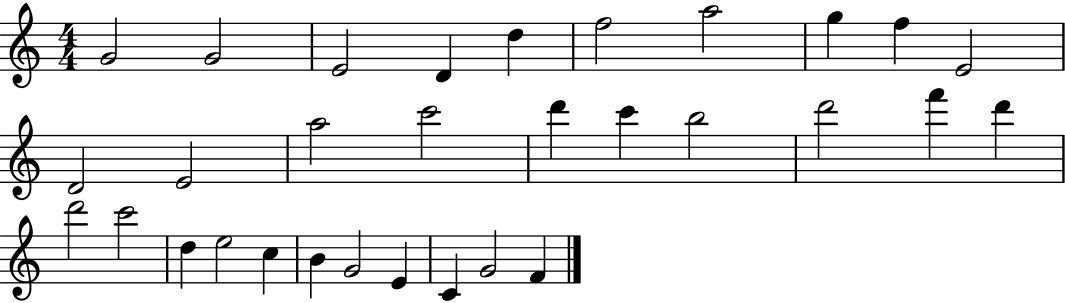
X:1
T:
M:4/4
L:1/8
K:C
G4 G4 | E4 D2 d2 | f4 a4 | g2 f2 E4 |
D4 E4 | a4 c'4 | d'2 c'2 b4 | d'4 f'2 d'2 |
d'4 c'4 | d2 e4 c2 | B2 G4 E2 | C2 G4 F2 |]